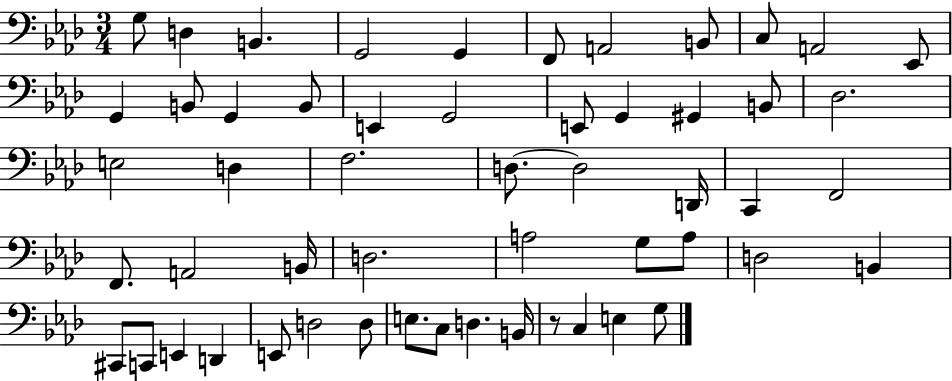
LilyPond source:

{
  \clef bass
  \numericTimeSignature
  \time 3/4
  \key aes \major
  g8 d4 b,4. | g,2 g,4 | f,8 a,2 b,8 | c8 a,2 ees,8 | \break g,4 b,8 g,4 b,8 | e,4 g,2 | e,8 g,4 gis,4 b,8 | des2. | \break e2 d4 | f2. | d8.~ d2 d,16 | c,4 f,2 | \break f,8. a,2 b,16 | d2. | a2 g8 a8 | d2 b,4 | \break cis,8 c,8 e,4 d,4 | e,8 d2 d8 | e8. c8 d4. b,16 | r8 c4 e4 g8 | \break \bar "|."
}